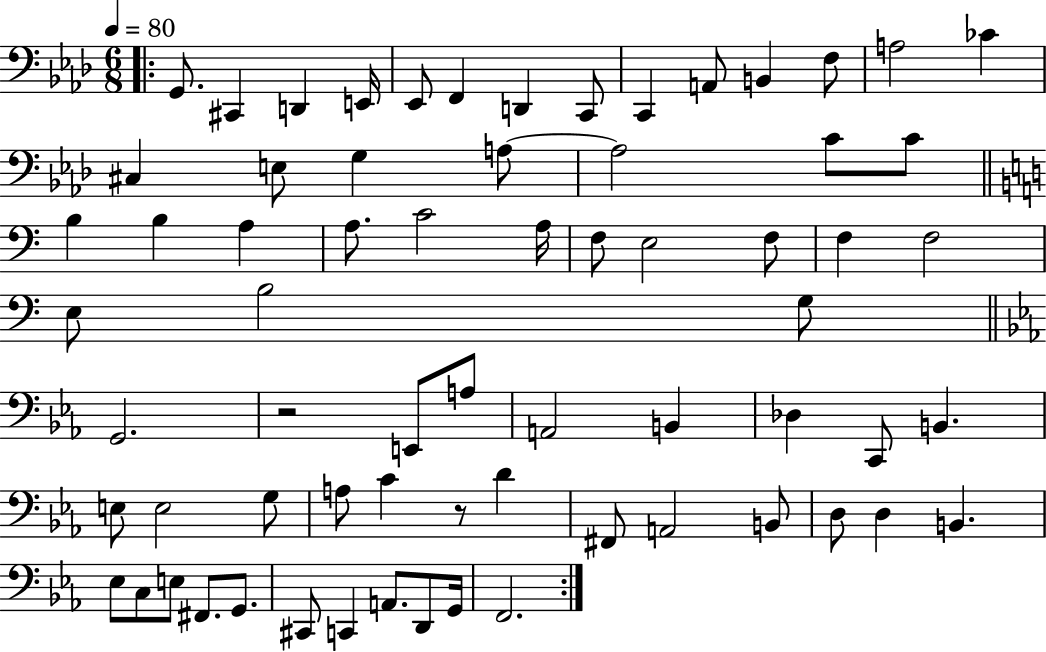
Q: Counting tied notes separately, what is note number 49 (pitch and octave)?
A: D4